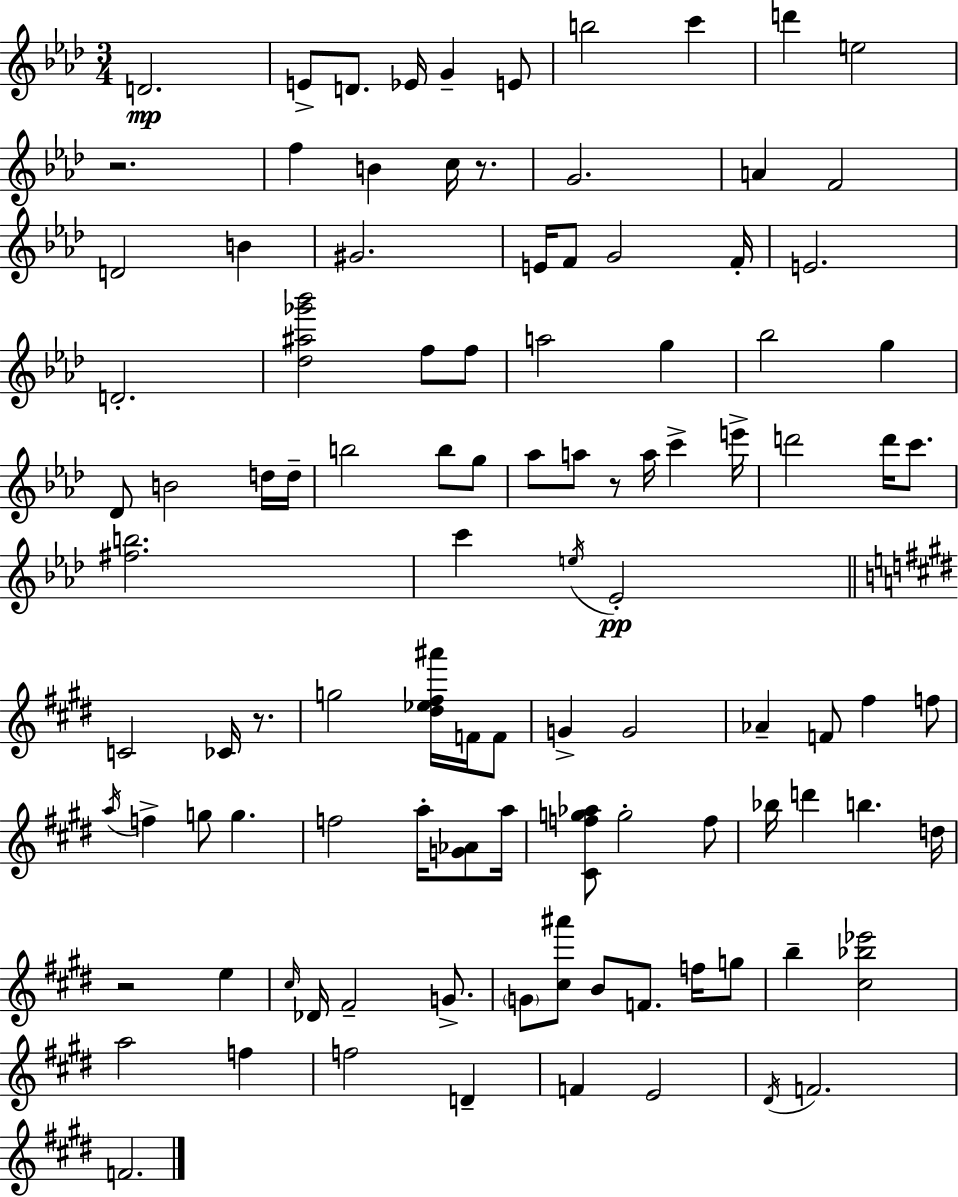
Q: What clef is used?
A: treble